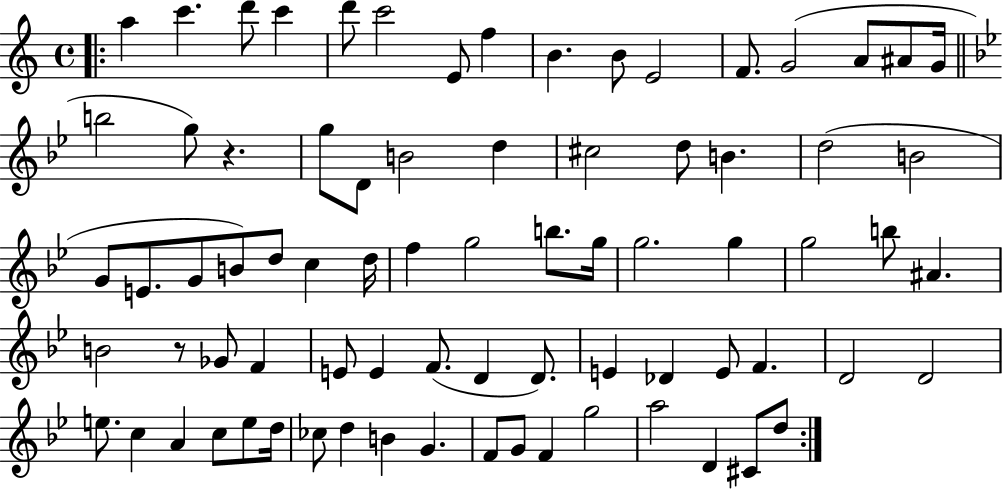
A5/q C6/q. D6/e C6/q D6/e C6/h E4/e F5/q B4/q. B4/e E4/h F4/e. G4/h A4/e A#4/e G4/s B5/h G5/e R/q. G5/e D4/e B4/h D5/q C#5/h D5/e B4/q. D5/h B4/h G4/e E4/e. G4/e B4/e D5/e C5/q D5/s F5/q G5/h B5/e. G5/s G5/h. G5/q G5/h B5/e A#4/q. B4/h R/e Gb4/e F4/q E4/e E4/q F4/e. D4/q D4/e. E4/q Db4/q E4/e F4/q. D4/h D4/h E5/e. C5/q A4/q C5/e E5/e D5/s Cb5/e D5/q B4/q G4/q. F4/e G4/e F4/q G5/h A5/h D4/q C#4/e D5/e